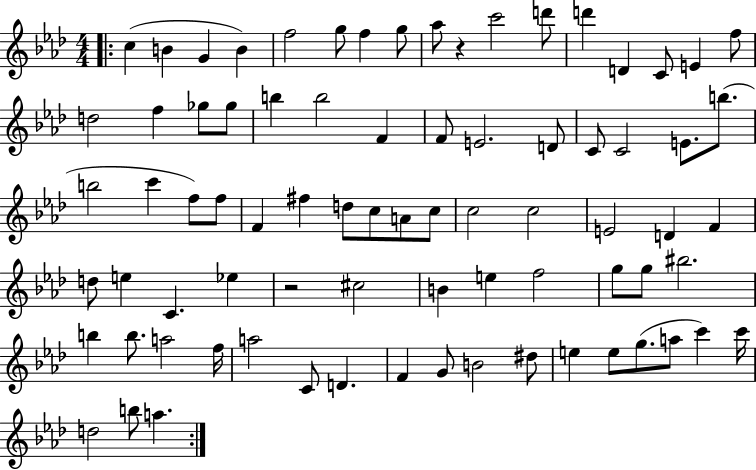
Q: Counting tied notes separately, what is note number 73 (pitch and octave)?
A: C6